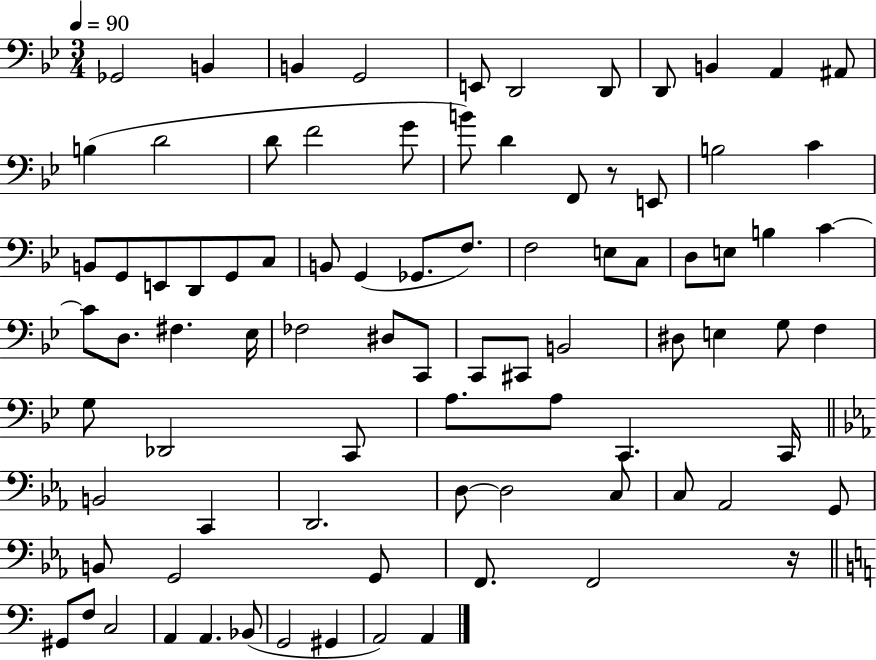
Gb2/h B2/q B2/q G2/h E2/e D2/h D2/e D2/e B2/q A2/q A#2/e B3/q D4/h D4/e F4/h G4/e B4/e D4/q F2/e R/e E2/e B3/h C4/q B2/e G2/e E2/e D2/e G2/e C3/e B2/e G2/q Gb2/e. F3/e. F3/h E3/e C3/e D3/e E3/e B3/q C4/q C4/e D3/e. F#3/q. Eb3/s Fb3/h D#3/e C2/e C2/e C#2/e B2/h D#3/e E3/q G3/e F3/q G3/e Db2/h C2/e A3/e. A3/e C2/q. C2/s B2/h C2/q D2/h. D3/e D3/h C3/e C3/e Ab2/h G2/e B2/e G2/h G2/e F2/e. F2/h R/s G#2/e F3/e C3/h A2/q A2/q. Bb2/e G2/h G#2/q A2/h A2/q